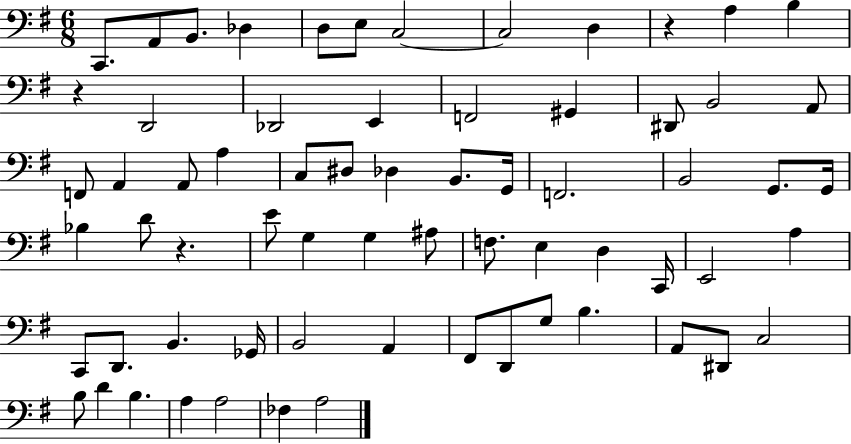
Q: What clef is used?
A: bass